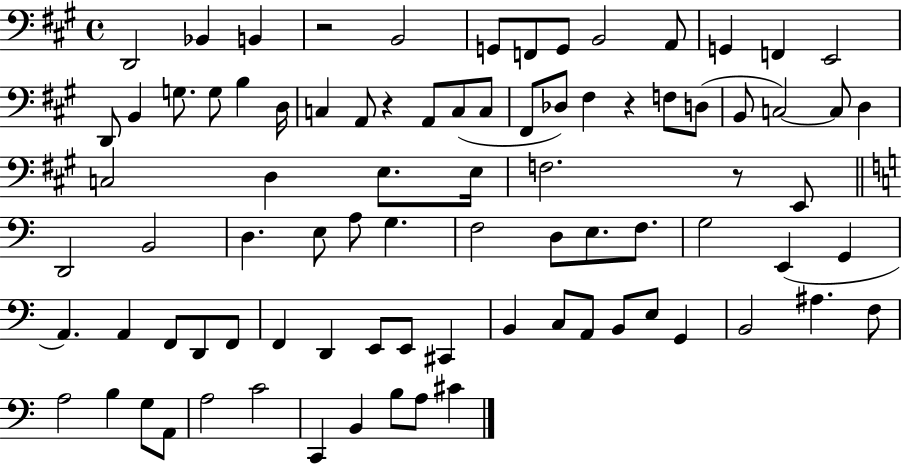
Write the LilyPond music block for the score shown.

{
  \clef bass
  \time 4/4
  \defaultTimeSignature
  \key a \major
  d,2 bes,4 b,4 | r2 b,2 | g,8 f,8 g,8 b,2 a,8 | g,4 f,4 e,2 | \break d,8 b,4 g8. g8 b4 d16 | c4 a,8 r4 a,8 c8( c8 | fis,8 des8) fis4 r4 f8 d8( | b,8 c2~) c8 d4 | \break c2 d4 e8. e16 | f2. r8 e,8 | \bar "||" \break \key a \minor d,2 b,2 | d4. e8 a8 g4. | f2 d8 e8. f8. | g2 e,4( g,4 | \break a,4.) a,4 f,8 d,8 f,8 | f,4 d,4 e,8 e,8 cis,4 | b,4 c8 a,8 b,8 e8 g,4 | b,2 ais4. f8 | \break a2 b4 g8 a,8 | a2 c'2 | c,4 b,4 b8 a8 cis'4 | \bar "|."
}